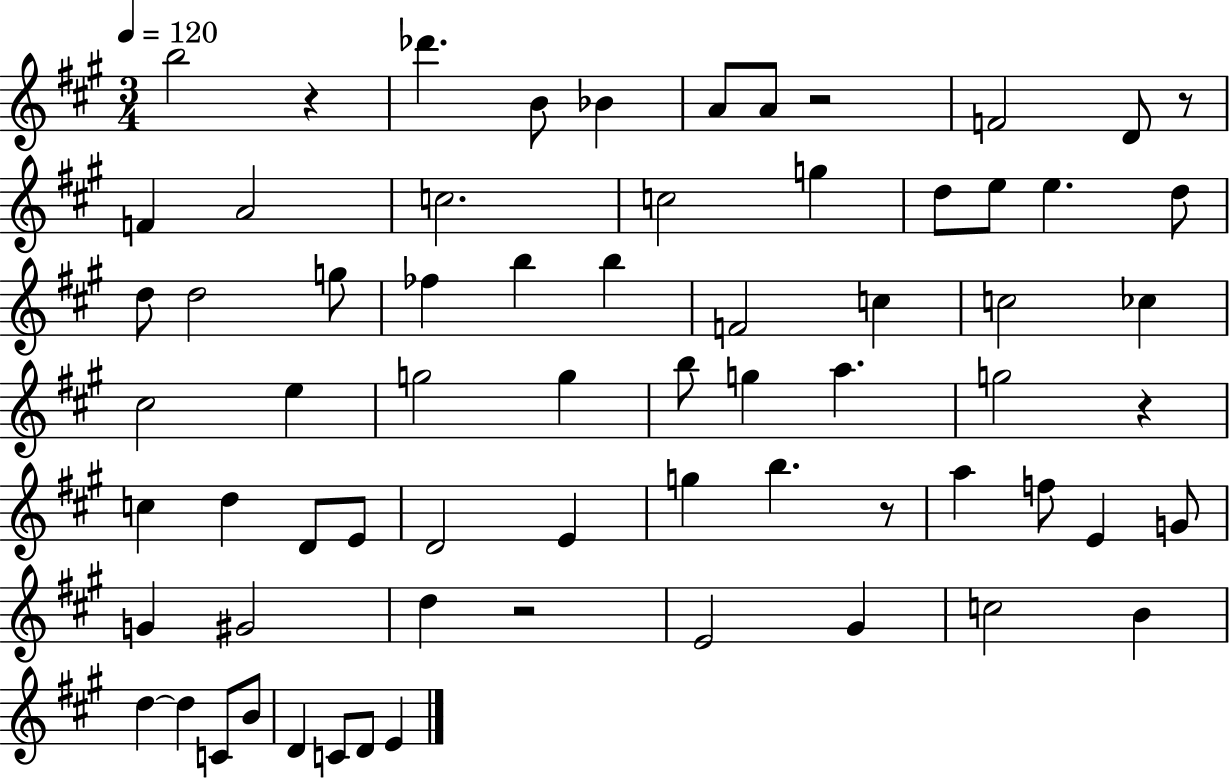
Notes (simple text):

B5/h R/q Db6/q. B4/e Bb4/q A4/e A4/e R/h F4/h D4/e R/e F4/q A4/h C5/h. C5/h G5/q D5/e E5/e E5/q. D5/e D5/e D5/h G5/e Fb5/q B5/q B5/q F4/h C5/q C5/h Cb5/q C#5/h E5/q G5/h G5/q B5/e G5/q A5/q. G5/h R/q C5/q D5/q D4/e E4/e D4/h E4/q G5/q B5/q. R/e A5/q F5/e E4/q G4/e G4/q G#4/h D5/q R/h E4/h G#4/q C5/h B4/q D5/q D5/q C4/e B4/e D4/q C4/e D4/e E4/q